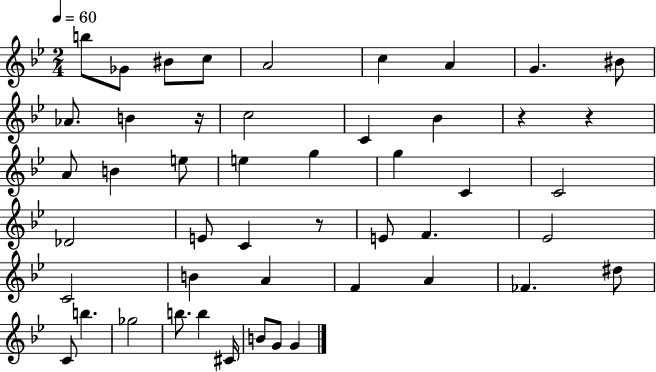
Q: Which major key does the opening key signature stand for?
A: Bb major